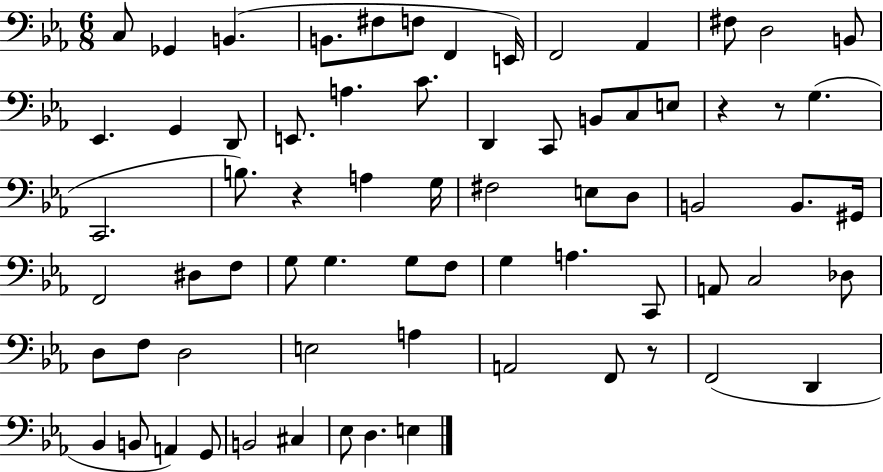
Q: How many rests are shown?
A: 4